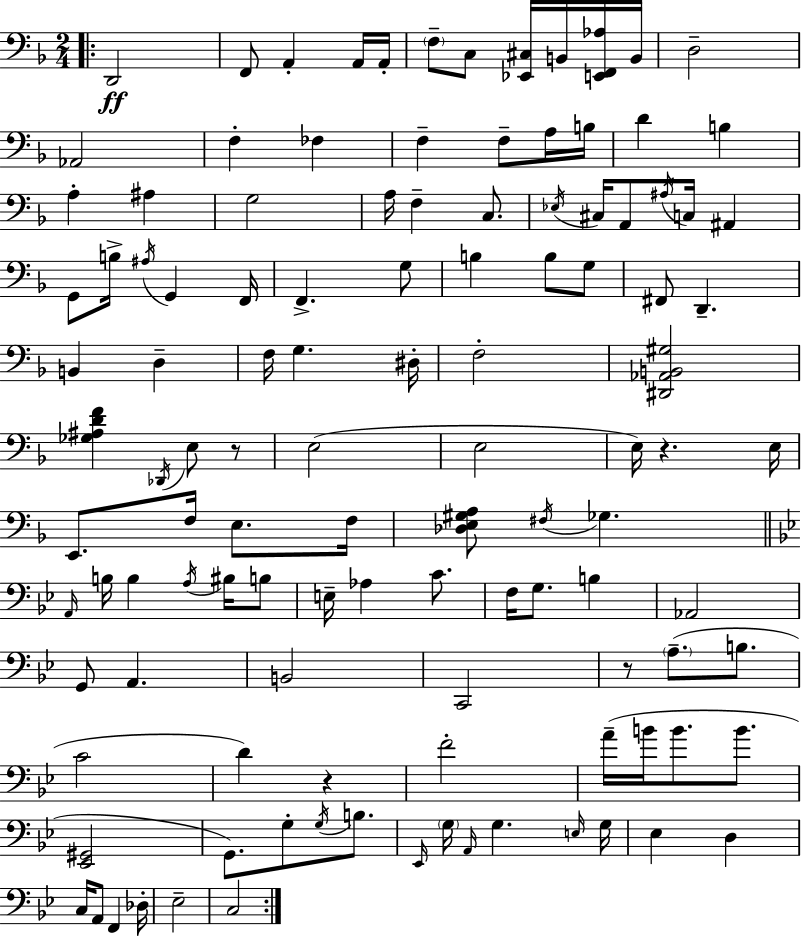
X:1
T:
M:2/4
L:1/8
K:F clef=bass
|: !ff!D,,4 | F,, .A,,2 A,,/2 .A,,/2 | !tenuto!F, C, [_E,,^C,]/2 =B,,/2 [=E,,F,,_A,]/2 =B,,/2 | !tenuto!D,4 |
_A,,4 | .F,2 _F,2 | !tenuto!F,2 !tenuto!F, A,/2 =B,/2 | D2 =B,2 |
.A,2 ^A,2 | G,4 | A,/2 !tenuto!F,2 C,3/2 | {/_E,/2} ^C,/2 A,, {/^A,/2} =C,/2 ^A,,2 |
G,, !accent!=B,/2 {/^A,/2} G,,2 F,,/2 | !accent!F,,3 G, | =B,2 =B, G, | ^F,, !tenuto!D,,3 |
=B,,2 !tenuto!D,2 | F,/2 G,3 .^D,/2 | .F,4 | [^D,,_A,,=B,,^G,]4 |
[_G,^A,DF]2 {/_D,,/2} E, z | (E,4 | E,4 | E,/2) z3 E,/2 |
E,,3/2 F,/2 E,3/2 F,/2 | [_D,E,^G,A,] {/^F,/2} _G,3 ||
K:Bb clef=bass
{A,,/2} =B,/2 =B,2 {/A,/2} ^B,/2 =B, | !tenuto!=E,/2 _A,2 C3/2 | F,/2 G,3/2 =B,2 | _A,,4 |
G,, A,,3 | =B,,4 | C,,4 | z (!tenuto!A,3/2 =B,3/2 |
C4 | D2) z2 | .F4 | (!tenuto!A/2 =B/2 =B3/2 =B3/2 |
[E,,^G,,]4 | G,,3/2) .G, {/G,/2} =B,3/2 | {E,,/2} G,/2 {A,,/2} G,3 {=E,/2} G,/2 | E,2 D,2 |
C,/2 A,, F,,2 ._D,/2 | !tenuto!E,4 | C,4 :|